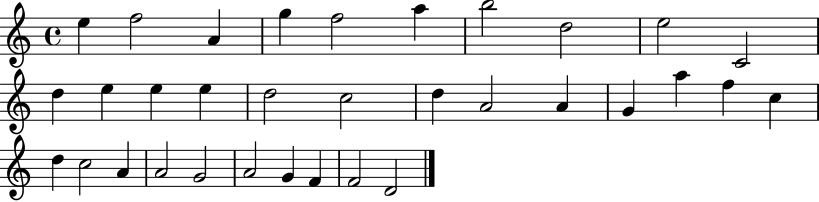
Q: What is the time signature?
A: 4/4